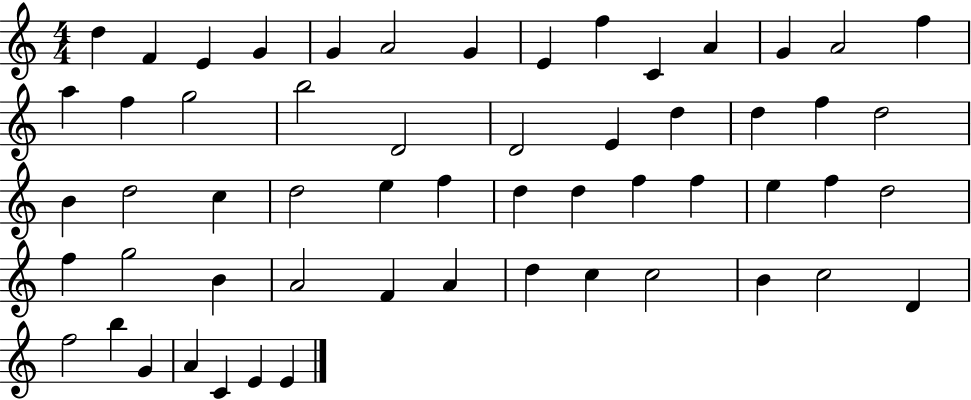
{
  \clef treble
  \numericTimeSignature
  \time 4/4
  \key c \major
  d''4 f'4 e'4 g'4 | g'4 a'2 g'4 | e'4 f''4 c'4 a'4 | g'4 a'2 f''4 | \break a''4 f''4 g''2 | b''2 d'2 | d'2 e'4 d''4 | d''4 f''4 d''2 | \break b'4 d''2 c''4 | d''2 e''4 f''4 | d''4 d''4 f''4 f''4 | e''4 f''4 d''2 | \break f''4 g''2 b'4 | a'2 f'4 a'4 | d''4 c''4 c''2 | b'4 c''2 d'4 | \break f''2 b''4 g'4 | a'4 c'4 e'4 e'4 | \bar "|."
}